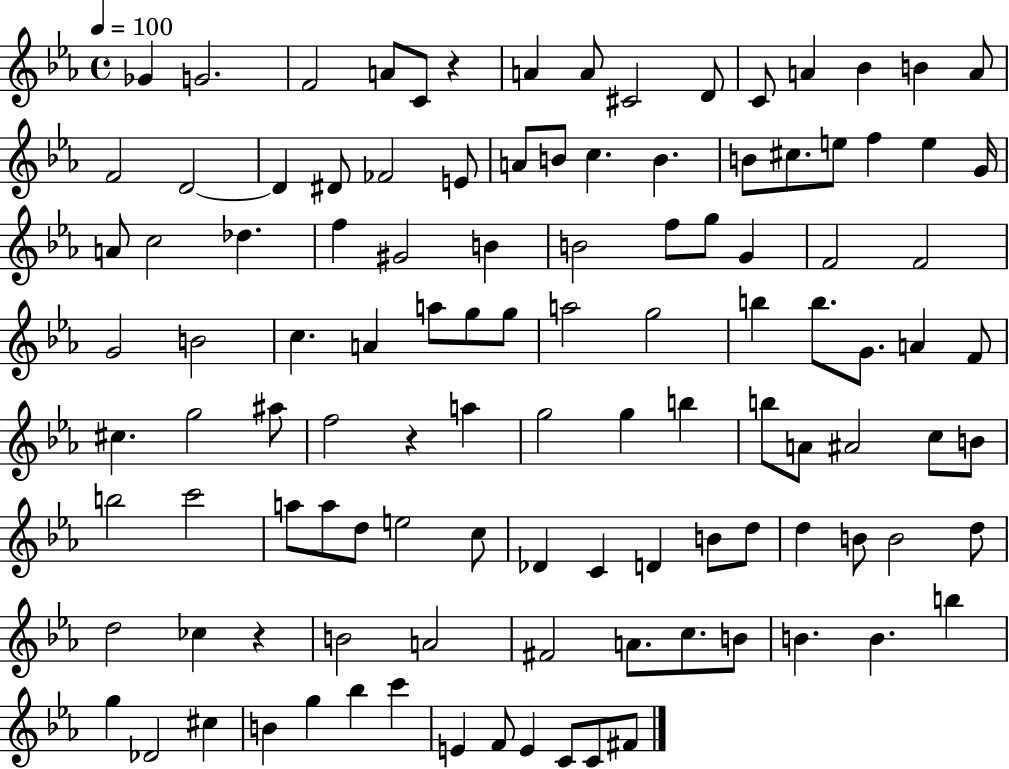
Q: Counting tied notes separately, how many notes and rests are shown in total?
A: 112